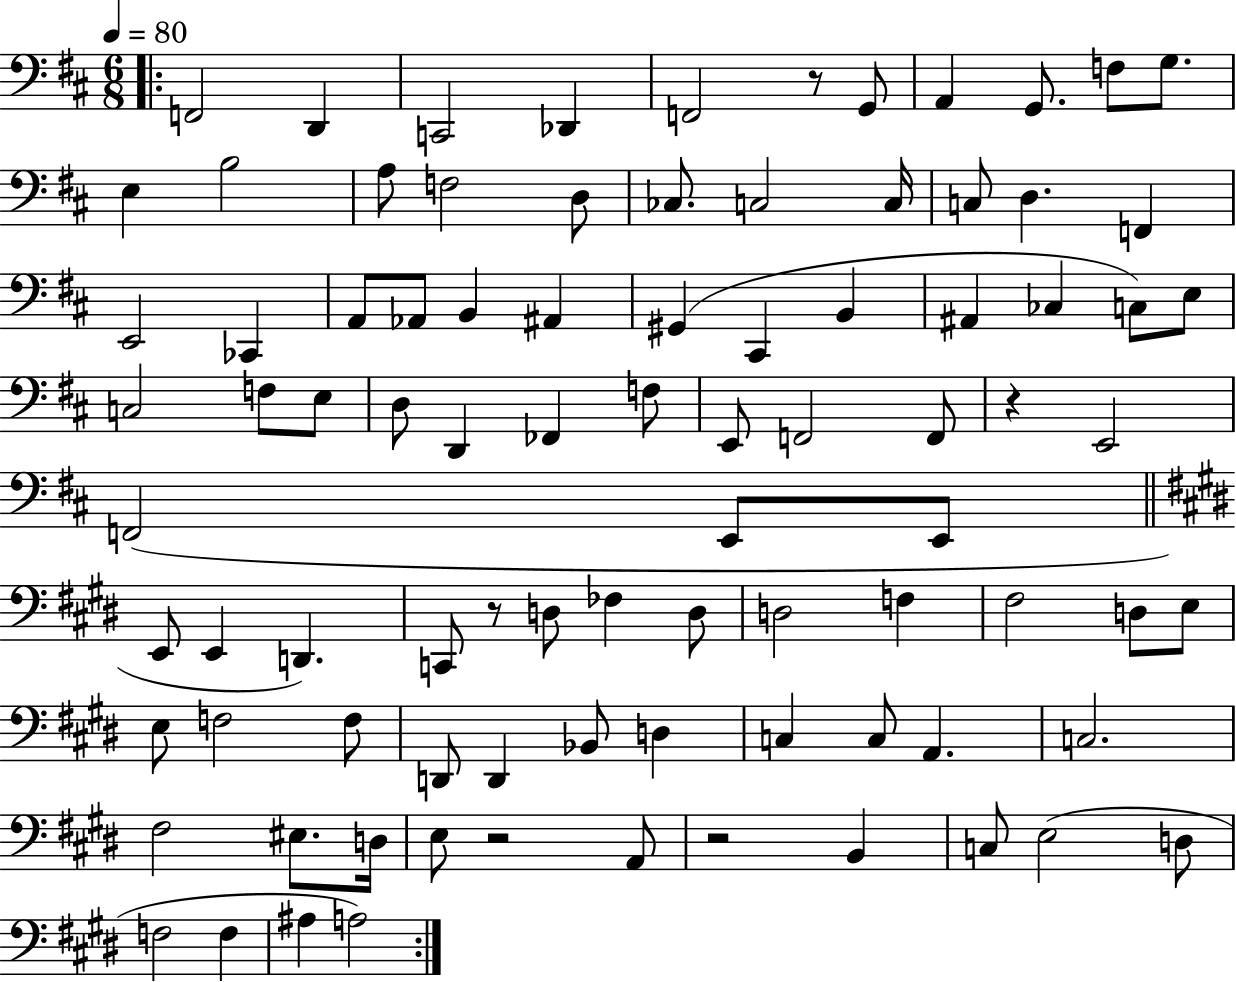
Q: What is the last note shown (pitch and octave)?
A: A3